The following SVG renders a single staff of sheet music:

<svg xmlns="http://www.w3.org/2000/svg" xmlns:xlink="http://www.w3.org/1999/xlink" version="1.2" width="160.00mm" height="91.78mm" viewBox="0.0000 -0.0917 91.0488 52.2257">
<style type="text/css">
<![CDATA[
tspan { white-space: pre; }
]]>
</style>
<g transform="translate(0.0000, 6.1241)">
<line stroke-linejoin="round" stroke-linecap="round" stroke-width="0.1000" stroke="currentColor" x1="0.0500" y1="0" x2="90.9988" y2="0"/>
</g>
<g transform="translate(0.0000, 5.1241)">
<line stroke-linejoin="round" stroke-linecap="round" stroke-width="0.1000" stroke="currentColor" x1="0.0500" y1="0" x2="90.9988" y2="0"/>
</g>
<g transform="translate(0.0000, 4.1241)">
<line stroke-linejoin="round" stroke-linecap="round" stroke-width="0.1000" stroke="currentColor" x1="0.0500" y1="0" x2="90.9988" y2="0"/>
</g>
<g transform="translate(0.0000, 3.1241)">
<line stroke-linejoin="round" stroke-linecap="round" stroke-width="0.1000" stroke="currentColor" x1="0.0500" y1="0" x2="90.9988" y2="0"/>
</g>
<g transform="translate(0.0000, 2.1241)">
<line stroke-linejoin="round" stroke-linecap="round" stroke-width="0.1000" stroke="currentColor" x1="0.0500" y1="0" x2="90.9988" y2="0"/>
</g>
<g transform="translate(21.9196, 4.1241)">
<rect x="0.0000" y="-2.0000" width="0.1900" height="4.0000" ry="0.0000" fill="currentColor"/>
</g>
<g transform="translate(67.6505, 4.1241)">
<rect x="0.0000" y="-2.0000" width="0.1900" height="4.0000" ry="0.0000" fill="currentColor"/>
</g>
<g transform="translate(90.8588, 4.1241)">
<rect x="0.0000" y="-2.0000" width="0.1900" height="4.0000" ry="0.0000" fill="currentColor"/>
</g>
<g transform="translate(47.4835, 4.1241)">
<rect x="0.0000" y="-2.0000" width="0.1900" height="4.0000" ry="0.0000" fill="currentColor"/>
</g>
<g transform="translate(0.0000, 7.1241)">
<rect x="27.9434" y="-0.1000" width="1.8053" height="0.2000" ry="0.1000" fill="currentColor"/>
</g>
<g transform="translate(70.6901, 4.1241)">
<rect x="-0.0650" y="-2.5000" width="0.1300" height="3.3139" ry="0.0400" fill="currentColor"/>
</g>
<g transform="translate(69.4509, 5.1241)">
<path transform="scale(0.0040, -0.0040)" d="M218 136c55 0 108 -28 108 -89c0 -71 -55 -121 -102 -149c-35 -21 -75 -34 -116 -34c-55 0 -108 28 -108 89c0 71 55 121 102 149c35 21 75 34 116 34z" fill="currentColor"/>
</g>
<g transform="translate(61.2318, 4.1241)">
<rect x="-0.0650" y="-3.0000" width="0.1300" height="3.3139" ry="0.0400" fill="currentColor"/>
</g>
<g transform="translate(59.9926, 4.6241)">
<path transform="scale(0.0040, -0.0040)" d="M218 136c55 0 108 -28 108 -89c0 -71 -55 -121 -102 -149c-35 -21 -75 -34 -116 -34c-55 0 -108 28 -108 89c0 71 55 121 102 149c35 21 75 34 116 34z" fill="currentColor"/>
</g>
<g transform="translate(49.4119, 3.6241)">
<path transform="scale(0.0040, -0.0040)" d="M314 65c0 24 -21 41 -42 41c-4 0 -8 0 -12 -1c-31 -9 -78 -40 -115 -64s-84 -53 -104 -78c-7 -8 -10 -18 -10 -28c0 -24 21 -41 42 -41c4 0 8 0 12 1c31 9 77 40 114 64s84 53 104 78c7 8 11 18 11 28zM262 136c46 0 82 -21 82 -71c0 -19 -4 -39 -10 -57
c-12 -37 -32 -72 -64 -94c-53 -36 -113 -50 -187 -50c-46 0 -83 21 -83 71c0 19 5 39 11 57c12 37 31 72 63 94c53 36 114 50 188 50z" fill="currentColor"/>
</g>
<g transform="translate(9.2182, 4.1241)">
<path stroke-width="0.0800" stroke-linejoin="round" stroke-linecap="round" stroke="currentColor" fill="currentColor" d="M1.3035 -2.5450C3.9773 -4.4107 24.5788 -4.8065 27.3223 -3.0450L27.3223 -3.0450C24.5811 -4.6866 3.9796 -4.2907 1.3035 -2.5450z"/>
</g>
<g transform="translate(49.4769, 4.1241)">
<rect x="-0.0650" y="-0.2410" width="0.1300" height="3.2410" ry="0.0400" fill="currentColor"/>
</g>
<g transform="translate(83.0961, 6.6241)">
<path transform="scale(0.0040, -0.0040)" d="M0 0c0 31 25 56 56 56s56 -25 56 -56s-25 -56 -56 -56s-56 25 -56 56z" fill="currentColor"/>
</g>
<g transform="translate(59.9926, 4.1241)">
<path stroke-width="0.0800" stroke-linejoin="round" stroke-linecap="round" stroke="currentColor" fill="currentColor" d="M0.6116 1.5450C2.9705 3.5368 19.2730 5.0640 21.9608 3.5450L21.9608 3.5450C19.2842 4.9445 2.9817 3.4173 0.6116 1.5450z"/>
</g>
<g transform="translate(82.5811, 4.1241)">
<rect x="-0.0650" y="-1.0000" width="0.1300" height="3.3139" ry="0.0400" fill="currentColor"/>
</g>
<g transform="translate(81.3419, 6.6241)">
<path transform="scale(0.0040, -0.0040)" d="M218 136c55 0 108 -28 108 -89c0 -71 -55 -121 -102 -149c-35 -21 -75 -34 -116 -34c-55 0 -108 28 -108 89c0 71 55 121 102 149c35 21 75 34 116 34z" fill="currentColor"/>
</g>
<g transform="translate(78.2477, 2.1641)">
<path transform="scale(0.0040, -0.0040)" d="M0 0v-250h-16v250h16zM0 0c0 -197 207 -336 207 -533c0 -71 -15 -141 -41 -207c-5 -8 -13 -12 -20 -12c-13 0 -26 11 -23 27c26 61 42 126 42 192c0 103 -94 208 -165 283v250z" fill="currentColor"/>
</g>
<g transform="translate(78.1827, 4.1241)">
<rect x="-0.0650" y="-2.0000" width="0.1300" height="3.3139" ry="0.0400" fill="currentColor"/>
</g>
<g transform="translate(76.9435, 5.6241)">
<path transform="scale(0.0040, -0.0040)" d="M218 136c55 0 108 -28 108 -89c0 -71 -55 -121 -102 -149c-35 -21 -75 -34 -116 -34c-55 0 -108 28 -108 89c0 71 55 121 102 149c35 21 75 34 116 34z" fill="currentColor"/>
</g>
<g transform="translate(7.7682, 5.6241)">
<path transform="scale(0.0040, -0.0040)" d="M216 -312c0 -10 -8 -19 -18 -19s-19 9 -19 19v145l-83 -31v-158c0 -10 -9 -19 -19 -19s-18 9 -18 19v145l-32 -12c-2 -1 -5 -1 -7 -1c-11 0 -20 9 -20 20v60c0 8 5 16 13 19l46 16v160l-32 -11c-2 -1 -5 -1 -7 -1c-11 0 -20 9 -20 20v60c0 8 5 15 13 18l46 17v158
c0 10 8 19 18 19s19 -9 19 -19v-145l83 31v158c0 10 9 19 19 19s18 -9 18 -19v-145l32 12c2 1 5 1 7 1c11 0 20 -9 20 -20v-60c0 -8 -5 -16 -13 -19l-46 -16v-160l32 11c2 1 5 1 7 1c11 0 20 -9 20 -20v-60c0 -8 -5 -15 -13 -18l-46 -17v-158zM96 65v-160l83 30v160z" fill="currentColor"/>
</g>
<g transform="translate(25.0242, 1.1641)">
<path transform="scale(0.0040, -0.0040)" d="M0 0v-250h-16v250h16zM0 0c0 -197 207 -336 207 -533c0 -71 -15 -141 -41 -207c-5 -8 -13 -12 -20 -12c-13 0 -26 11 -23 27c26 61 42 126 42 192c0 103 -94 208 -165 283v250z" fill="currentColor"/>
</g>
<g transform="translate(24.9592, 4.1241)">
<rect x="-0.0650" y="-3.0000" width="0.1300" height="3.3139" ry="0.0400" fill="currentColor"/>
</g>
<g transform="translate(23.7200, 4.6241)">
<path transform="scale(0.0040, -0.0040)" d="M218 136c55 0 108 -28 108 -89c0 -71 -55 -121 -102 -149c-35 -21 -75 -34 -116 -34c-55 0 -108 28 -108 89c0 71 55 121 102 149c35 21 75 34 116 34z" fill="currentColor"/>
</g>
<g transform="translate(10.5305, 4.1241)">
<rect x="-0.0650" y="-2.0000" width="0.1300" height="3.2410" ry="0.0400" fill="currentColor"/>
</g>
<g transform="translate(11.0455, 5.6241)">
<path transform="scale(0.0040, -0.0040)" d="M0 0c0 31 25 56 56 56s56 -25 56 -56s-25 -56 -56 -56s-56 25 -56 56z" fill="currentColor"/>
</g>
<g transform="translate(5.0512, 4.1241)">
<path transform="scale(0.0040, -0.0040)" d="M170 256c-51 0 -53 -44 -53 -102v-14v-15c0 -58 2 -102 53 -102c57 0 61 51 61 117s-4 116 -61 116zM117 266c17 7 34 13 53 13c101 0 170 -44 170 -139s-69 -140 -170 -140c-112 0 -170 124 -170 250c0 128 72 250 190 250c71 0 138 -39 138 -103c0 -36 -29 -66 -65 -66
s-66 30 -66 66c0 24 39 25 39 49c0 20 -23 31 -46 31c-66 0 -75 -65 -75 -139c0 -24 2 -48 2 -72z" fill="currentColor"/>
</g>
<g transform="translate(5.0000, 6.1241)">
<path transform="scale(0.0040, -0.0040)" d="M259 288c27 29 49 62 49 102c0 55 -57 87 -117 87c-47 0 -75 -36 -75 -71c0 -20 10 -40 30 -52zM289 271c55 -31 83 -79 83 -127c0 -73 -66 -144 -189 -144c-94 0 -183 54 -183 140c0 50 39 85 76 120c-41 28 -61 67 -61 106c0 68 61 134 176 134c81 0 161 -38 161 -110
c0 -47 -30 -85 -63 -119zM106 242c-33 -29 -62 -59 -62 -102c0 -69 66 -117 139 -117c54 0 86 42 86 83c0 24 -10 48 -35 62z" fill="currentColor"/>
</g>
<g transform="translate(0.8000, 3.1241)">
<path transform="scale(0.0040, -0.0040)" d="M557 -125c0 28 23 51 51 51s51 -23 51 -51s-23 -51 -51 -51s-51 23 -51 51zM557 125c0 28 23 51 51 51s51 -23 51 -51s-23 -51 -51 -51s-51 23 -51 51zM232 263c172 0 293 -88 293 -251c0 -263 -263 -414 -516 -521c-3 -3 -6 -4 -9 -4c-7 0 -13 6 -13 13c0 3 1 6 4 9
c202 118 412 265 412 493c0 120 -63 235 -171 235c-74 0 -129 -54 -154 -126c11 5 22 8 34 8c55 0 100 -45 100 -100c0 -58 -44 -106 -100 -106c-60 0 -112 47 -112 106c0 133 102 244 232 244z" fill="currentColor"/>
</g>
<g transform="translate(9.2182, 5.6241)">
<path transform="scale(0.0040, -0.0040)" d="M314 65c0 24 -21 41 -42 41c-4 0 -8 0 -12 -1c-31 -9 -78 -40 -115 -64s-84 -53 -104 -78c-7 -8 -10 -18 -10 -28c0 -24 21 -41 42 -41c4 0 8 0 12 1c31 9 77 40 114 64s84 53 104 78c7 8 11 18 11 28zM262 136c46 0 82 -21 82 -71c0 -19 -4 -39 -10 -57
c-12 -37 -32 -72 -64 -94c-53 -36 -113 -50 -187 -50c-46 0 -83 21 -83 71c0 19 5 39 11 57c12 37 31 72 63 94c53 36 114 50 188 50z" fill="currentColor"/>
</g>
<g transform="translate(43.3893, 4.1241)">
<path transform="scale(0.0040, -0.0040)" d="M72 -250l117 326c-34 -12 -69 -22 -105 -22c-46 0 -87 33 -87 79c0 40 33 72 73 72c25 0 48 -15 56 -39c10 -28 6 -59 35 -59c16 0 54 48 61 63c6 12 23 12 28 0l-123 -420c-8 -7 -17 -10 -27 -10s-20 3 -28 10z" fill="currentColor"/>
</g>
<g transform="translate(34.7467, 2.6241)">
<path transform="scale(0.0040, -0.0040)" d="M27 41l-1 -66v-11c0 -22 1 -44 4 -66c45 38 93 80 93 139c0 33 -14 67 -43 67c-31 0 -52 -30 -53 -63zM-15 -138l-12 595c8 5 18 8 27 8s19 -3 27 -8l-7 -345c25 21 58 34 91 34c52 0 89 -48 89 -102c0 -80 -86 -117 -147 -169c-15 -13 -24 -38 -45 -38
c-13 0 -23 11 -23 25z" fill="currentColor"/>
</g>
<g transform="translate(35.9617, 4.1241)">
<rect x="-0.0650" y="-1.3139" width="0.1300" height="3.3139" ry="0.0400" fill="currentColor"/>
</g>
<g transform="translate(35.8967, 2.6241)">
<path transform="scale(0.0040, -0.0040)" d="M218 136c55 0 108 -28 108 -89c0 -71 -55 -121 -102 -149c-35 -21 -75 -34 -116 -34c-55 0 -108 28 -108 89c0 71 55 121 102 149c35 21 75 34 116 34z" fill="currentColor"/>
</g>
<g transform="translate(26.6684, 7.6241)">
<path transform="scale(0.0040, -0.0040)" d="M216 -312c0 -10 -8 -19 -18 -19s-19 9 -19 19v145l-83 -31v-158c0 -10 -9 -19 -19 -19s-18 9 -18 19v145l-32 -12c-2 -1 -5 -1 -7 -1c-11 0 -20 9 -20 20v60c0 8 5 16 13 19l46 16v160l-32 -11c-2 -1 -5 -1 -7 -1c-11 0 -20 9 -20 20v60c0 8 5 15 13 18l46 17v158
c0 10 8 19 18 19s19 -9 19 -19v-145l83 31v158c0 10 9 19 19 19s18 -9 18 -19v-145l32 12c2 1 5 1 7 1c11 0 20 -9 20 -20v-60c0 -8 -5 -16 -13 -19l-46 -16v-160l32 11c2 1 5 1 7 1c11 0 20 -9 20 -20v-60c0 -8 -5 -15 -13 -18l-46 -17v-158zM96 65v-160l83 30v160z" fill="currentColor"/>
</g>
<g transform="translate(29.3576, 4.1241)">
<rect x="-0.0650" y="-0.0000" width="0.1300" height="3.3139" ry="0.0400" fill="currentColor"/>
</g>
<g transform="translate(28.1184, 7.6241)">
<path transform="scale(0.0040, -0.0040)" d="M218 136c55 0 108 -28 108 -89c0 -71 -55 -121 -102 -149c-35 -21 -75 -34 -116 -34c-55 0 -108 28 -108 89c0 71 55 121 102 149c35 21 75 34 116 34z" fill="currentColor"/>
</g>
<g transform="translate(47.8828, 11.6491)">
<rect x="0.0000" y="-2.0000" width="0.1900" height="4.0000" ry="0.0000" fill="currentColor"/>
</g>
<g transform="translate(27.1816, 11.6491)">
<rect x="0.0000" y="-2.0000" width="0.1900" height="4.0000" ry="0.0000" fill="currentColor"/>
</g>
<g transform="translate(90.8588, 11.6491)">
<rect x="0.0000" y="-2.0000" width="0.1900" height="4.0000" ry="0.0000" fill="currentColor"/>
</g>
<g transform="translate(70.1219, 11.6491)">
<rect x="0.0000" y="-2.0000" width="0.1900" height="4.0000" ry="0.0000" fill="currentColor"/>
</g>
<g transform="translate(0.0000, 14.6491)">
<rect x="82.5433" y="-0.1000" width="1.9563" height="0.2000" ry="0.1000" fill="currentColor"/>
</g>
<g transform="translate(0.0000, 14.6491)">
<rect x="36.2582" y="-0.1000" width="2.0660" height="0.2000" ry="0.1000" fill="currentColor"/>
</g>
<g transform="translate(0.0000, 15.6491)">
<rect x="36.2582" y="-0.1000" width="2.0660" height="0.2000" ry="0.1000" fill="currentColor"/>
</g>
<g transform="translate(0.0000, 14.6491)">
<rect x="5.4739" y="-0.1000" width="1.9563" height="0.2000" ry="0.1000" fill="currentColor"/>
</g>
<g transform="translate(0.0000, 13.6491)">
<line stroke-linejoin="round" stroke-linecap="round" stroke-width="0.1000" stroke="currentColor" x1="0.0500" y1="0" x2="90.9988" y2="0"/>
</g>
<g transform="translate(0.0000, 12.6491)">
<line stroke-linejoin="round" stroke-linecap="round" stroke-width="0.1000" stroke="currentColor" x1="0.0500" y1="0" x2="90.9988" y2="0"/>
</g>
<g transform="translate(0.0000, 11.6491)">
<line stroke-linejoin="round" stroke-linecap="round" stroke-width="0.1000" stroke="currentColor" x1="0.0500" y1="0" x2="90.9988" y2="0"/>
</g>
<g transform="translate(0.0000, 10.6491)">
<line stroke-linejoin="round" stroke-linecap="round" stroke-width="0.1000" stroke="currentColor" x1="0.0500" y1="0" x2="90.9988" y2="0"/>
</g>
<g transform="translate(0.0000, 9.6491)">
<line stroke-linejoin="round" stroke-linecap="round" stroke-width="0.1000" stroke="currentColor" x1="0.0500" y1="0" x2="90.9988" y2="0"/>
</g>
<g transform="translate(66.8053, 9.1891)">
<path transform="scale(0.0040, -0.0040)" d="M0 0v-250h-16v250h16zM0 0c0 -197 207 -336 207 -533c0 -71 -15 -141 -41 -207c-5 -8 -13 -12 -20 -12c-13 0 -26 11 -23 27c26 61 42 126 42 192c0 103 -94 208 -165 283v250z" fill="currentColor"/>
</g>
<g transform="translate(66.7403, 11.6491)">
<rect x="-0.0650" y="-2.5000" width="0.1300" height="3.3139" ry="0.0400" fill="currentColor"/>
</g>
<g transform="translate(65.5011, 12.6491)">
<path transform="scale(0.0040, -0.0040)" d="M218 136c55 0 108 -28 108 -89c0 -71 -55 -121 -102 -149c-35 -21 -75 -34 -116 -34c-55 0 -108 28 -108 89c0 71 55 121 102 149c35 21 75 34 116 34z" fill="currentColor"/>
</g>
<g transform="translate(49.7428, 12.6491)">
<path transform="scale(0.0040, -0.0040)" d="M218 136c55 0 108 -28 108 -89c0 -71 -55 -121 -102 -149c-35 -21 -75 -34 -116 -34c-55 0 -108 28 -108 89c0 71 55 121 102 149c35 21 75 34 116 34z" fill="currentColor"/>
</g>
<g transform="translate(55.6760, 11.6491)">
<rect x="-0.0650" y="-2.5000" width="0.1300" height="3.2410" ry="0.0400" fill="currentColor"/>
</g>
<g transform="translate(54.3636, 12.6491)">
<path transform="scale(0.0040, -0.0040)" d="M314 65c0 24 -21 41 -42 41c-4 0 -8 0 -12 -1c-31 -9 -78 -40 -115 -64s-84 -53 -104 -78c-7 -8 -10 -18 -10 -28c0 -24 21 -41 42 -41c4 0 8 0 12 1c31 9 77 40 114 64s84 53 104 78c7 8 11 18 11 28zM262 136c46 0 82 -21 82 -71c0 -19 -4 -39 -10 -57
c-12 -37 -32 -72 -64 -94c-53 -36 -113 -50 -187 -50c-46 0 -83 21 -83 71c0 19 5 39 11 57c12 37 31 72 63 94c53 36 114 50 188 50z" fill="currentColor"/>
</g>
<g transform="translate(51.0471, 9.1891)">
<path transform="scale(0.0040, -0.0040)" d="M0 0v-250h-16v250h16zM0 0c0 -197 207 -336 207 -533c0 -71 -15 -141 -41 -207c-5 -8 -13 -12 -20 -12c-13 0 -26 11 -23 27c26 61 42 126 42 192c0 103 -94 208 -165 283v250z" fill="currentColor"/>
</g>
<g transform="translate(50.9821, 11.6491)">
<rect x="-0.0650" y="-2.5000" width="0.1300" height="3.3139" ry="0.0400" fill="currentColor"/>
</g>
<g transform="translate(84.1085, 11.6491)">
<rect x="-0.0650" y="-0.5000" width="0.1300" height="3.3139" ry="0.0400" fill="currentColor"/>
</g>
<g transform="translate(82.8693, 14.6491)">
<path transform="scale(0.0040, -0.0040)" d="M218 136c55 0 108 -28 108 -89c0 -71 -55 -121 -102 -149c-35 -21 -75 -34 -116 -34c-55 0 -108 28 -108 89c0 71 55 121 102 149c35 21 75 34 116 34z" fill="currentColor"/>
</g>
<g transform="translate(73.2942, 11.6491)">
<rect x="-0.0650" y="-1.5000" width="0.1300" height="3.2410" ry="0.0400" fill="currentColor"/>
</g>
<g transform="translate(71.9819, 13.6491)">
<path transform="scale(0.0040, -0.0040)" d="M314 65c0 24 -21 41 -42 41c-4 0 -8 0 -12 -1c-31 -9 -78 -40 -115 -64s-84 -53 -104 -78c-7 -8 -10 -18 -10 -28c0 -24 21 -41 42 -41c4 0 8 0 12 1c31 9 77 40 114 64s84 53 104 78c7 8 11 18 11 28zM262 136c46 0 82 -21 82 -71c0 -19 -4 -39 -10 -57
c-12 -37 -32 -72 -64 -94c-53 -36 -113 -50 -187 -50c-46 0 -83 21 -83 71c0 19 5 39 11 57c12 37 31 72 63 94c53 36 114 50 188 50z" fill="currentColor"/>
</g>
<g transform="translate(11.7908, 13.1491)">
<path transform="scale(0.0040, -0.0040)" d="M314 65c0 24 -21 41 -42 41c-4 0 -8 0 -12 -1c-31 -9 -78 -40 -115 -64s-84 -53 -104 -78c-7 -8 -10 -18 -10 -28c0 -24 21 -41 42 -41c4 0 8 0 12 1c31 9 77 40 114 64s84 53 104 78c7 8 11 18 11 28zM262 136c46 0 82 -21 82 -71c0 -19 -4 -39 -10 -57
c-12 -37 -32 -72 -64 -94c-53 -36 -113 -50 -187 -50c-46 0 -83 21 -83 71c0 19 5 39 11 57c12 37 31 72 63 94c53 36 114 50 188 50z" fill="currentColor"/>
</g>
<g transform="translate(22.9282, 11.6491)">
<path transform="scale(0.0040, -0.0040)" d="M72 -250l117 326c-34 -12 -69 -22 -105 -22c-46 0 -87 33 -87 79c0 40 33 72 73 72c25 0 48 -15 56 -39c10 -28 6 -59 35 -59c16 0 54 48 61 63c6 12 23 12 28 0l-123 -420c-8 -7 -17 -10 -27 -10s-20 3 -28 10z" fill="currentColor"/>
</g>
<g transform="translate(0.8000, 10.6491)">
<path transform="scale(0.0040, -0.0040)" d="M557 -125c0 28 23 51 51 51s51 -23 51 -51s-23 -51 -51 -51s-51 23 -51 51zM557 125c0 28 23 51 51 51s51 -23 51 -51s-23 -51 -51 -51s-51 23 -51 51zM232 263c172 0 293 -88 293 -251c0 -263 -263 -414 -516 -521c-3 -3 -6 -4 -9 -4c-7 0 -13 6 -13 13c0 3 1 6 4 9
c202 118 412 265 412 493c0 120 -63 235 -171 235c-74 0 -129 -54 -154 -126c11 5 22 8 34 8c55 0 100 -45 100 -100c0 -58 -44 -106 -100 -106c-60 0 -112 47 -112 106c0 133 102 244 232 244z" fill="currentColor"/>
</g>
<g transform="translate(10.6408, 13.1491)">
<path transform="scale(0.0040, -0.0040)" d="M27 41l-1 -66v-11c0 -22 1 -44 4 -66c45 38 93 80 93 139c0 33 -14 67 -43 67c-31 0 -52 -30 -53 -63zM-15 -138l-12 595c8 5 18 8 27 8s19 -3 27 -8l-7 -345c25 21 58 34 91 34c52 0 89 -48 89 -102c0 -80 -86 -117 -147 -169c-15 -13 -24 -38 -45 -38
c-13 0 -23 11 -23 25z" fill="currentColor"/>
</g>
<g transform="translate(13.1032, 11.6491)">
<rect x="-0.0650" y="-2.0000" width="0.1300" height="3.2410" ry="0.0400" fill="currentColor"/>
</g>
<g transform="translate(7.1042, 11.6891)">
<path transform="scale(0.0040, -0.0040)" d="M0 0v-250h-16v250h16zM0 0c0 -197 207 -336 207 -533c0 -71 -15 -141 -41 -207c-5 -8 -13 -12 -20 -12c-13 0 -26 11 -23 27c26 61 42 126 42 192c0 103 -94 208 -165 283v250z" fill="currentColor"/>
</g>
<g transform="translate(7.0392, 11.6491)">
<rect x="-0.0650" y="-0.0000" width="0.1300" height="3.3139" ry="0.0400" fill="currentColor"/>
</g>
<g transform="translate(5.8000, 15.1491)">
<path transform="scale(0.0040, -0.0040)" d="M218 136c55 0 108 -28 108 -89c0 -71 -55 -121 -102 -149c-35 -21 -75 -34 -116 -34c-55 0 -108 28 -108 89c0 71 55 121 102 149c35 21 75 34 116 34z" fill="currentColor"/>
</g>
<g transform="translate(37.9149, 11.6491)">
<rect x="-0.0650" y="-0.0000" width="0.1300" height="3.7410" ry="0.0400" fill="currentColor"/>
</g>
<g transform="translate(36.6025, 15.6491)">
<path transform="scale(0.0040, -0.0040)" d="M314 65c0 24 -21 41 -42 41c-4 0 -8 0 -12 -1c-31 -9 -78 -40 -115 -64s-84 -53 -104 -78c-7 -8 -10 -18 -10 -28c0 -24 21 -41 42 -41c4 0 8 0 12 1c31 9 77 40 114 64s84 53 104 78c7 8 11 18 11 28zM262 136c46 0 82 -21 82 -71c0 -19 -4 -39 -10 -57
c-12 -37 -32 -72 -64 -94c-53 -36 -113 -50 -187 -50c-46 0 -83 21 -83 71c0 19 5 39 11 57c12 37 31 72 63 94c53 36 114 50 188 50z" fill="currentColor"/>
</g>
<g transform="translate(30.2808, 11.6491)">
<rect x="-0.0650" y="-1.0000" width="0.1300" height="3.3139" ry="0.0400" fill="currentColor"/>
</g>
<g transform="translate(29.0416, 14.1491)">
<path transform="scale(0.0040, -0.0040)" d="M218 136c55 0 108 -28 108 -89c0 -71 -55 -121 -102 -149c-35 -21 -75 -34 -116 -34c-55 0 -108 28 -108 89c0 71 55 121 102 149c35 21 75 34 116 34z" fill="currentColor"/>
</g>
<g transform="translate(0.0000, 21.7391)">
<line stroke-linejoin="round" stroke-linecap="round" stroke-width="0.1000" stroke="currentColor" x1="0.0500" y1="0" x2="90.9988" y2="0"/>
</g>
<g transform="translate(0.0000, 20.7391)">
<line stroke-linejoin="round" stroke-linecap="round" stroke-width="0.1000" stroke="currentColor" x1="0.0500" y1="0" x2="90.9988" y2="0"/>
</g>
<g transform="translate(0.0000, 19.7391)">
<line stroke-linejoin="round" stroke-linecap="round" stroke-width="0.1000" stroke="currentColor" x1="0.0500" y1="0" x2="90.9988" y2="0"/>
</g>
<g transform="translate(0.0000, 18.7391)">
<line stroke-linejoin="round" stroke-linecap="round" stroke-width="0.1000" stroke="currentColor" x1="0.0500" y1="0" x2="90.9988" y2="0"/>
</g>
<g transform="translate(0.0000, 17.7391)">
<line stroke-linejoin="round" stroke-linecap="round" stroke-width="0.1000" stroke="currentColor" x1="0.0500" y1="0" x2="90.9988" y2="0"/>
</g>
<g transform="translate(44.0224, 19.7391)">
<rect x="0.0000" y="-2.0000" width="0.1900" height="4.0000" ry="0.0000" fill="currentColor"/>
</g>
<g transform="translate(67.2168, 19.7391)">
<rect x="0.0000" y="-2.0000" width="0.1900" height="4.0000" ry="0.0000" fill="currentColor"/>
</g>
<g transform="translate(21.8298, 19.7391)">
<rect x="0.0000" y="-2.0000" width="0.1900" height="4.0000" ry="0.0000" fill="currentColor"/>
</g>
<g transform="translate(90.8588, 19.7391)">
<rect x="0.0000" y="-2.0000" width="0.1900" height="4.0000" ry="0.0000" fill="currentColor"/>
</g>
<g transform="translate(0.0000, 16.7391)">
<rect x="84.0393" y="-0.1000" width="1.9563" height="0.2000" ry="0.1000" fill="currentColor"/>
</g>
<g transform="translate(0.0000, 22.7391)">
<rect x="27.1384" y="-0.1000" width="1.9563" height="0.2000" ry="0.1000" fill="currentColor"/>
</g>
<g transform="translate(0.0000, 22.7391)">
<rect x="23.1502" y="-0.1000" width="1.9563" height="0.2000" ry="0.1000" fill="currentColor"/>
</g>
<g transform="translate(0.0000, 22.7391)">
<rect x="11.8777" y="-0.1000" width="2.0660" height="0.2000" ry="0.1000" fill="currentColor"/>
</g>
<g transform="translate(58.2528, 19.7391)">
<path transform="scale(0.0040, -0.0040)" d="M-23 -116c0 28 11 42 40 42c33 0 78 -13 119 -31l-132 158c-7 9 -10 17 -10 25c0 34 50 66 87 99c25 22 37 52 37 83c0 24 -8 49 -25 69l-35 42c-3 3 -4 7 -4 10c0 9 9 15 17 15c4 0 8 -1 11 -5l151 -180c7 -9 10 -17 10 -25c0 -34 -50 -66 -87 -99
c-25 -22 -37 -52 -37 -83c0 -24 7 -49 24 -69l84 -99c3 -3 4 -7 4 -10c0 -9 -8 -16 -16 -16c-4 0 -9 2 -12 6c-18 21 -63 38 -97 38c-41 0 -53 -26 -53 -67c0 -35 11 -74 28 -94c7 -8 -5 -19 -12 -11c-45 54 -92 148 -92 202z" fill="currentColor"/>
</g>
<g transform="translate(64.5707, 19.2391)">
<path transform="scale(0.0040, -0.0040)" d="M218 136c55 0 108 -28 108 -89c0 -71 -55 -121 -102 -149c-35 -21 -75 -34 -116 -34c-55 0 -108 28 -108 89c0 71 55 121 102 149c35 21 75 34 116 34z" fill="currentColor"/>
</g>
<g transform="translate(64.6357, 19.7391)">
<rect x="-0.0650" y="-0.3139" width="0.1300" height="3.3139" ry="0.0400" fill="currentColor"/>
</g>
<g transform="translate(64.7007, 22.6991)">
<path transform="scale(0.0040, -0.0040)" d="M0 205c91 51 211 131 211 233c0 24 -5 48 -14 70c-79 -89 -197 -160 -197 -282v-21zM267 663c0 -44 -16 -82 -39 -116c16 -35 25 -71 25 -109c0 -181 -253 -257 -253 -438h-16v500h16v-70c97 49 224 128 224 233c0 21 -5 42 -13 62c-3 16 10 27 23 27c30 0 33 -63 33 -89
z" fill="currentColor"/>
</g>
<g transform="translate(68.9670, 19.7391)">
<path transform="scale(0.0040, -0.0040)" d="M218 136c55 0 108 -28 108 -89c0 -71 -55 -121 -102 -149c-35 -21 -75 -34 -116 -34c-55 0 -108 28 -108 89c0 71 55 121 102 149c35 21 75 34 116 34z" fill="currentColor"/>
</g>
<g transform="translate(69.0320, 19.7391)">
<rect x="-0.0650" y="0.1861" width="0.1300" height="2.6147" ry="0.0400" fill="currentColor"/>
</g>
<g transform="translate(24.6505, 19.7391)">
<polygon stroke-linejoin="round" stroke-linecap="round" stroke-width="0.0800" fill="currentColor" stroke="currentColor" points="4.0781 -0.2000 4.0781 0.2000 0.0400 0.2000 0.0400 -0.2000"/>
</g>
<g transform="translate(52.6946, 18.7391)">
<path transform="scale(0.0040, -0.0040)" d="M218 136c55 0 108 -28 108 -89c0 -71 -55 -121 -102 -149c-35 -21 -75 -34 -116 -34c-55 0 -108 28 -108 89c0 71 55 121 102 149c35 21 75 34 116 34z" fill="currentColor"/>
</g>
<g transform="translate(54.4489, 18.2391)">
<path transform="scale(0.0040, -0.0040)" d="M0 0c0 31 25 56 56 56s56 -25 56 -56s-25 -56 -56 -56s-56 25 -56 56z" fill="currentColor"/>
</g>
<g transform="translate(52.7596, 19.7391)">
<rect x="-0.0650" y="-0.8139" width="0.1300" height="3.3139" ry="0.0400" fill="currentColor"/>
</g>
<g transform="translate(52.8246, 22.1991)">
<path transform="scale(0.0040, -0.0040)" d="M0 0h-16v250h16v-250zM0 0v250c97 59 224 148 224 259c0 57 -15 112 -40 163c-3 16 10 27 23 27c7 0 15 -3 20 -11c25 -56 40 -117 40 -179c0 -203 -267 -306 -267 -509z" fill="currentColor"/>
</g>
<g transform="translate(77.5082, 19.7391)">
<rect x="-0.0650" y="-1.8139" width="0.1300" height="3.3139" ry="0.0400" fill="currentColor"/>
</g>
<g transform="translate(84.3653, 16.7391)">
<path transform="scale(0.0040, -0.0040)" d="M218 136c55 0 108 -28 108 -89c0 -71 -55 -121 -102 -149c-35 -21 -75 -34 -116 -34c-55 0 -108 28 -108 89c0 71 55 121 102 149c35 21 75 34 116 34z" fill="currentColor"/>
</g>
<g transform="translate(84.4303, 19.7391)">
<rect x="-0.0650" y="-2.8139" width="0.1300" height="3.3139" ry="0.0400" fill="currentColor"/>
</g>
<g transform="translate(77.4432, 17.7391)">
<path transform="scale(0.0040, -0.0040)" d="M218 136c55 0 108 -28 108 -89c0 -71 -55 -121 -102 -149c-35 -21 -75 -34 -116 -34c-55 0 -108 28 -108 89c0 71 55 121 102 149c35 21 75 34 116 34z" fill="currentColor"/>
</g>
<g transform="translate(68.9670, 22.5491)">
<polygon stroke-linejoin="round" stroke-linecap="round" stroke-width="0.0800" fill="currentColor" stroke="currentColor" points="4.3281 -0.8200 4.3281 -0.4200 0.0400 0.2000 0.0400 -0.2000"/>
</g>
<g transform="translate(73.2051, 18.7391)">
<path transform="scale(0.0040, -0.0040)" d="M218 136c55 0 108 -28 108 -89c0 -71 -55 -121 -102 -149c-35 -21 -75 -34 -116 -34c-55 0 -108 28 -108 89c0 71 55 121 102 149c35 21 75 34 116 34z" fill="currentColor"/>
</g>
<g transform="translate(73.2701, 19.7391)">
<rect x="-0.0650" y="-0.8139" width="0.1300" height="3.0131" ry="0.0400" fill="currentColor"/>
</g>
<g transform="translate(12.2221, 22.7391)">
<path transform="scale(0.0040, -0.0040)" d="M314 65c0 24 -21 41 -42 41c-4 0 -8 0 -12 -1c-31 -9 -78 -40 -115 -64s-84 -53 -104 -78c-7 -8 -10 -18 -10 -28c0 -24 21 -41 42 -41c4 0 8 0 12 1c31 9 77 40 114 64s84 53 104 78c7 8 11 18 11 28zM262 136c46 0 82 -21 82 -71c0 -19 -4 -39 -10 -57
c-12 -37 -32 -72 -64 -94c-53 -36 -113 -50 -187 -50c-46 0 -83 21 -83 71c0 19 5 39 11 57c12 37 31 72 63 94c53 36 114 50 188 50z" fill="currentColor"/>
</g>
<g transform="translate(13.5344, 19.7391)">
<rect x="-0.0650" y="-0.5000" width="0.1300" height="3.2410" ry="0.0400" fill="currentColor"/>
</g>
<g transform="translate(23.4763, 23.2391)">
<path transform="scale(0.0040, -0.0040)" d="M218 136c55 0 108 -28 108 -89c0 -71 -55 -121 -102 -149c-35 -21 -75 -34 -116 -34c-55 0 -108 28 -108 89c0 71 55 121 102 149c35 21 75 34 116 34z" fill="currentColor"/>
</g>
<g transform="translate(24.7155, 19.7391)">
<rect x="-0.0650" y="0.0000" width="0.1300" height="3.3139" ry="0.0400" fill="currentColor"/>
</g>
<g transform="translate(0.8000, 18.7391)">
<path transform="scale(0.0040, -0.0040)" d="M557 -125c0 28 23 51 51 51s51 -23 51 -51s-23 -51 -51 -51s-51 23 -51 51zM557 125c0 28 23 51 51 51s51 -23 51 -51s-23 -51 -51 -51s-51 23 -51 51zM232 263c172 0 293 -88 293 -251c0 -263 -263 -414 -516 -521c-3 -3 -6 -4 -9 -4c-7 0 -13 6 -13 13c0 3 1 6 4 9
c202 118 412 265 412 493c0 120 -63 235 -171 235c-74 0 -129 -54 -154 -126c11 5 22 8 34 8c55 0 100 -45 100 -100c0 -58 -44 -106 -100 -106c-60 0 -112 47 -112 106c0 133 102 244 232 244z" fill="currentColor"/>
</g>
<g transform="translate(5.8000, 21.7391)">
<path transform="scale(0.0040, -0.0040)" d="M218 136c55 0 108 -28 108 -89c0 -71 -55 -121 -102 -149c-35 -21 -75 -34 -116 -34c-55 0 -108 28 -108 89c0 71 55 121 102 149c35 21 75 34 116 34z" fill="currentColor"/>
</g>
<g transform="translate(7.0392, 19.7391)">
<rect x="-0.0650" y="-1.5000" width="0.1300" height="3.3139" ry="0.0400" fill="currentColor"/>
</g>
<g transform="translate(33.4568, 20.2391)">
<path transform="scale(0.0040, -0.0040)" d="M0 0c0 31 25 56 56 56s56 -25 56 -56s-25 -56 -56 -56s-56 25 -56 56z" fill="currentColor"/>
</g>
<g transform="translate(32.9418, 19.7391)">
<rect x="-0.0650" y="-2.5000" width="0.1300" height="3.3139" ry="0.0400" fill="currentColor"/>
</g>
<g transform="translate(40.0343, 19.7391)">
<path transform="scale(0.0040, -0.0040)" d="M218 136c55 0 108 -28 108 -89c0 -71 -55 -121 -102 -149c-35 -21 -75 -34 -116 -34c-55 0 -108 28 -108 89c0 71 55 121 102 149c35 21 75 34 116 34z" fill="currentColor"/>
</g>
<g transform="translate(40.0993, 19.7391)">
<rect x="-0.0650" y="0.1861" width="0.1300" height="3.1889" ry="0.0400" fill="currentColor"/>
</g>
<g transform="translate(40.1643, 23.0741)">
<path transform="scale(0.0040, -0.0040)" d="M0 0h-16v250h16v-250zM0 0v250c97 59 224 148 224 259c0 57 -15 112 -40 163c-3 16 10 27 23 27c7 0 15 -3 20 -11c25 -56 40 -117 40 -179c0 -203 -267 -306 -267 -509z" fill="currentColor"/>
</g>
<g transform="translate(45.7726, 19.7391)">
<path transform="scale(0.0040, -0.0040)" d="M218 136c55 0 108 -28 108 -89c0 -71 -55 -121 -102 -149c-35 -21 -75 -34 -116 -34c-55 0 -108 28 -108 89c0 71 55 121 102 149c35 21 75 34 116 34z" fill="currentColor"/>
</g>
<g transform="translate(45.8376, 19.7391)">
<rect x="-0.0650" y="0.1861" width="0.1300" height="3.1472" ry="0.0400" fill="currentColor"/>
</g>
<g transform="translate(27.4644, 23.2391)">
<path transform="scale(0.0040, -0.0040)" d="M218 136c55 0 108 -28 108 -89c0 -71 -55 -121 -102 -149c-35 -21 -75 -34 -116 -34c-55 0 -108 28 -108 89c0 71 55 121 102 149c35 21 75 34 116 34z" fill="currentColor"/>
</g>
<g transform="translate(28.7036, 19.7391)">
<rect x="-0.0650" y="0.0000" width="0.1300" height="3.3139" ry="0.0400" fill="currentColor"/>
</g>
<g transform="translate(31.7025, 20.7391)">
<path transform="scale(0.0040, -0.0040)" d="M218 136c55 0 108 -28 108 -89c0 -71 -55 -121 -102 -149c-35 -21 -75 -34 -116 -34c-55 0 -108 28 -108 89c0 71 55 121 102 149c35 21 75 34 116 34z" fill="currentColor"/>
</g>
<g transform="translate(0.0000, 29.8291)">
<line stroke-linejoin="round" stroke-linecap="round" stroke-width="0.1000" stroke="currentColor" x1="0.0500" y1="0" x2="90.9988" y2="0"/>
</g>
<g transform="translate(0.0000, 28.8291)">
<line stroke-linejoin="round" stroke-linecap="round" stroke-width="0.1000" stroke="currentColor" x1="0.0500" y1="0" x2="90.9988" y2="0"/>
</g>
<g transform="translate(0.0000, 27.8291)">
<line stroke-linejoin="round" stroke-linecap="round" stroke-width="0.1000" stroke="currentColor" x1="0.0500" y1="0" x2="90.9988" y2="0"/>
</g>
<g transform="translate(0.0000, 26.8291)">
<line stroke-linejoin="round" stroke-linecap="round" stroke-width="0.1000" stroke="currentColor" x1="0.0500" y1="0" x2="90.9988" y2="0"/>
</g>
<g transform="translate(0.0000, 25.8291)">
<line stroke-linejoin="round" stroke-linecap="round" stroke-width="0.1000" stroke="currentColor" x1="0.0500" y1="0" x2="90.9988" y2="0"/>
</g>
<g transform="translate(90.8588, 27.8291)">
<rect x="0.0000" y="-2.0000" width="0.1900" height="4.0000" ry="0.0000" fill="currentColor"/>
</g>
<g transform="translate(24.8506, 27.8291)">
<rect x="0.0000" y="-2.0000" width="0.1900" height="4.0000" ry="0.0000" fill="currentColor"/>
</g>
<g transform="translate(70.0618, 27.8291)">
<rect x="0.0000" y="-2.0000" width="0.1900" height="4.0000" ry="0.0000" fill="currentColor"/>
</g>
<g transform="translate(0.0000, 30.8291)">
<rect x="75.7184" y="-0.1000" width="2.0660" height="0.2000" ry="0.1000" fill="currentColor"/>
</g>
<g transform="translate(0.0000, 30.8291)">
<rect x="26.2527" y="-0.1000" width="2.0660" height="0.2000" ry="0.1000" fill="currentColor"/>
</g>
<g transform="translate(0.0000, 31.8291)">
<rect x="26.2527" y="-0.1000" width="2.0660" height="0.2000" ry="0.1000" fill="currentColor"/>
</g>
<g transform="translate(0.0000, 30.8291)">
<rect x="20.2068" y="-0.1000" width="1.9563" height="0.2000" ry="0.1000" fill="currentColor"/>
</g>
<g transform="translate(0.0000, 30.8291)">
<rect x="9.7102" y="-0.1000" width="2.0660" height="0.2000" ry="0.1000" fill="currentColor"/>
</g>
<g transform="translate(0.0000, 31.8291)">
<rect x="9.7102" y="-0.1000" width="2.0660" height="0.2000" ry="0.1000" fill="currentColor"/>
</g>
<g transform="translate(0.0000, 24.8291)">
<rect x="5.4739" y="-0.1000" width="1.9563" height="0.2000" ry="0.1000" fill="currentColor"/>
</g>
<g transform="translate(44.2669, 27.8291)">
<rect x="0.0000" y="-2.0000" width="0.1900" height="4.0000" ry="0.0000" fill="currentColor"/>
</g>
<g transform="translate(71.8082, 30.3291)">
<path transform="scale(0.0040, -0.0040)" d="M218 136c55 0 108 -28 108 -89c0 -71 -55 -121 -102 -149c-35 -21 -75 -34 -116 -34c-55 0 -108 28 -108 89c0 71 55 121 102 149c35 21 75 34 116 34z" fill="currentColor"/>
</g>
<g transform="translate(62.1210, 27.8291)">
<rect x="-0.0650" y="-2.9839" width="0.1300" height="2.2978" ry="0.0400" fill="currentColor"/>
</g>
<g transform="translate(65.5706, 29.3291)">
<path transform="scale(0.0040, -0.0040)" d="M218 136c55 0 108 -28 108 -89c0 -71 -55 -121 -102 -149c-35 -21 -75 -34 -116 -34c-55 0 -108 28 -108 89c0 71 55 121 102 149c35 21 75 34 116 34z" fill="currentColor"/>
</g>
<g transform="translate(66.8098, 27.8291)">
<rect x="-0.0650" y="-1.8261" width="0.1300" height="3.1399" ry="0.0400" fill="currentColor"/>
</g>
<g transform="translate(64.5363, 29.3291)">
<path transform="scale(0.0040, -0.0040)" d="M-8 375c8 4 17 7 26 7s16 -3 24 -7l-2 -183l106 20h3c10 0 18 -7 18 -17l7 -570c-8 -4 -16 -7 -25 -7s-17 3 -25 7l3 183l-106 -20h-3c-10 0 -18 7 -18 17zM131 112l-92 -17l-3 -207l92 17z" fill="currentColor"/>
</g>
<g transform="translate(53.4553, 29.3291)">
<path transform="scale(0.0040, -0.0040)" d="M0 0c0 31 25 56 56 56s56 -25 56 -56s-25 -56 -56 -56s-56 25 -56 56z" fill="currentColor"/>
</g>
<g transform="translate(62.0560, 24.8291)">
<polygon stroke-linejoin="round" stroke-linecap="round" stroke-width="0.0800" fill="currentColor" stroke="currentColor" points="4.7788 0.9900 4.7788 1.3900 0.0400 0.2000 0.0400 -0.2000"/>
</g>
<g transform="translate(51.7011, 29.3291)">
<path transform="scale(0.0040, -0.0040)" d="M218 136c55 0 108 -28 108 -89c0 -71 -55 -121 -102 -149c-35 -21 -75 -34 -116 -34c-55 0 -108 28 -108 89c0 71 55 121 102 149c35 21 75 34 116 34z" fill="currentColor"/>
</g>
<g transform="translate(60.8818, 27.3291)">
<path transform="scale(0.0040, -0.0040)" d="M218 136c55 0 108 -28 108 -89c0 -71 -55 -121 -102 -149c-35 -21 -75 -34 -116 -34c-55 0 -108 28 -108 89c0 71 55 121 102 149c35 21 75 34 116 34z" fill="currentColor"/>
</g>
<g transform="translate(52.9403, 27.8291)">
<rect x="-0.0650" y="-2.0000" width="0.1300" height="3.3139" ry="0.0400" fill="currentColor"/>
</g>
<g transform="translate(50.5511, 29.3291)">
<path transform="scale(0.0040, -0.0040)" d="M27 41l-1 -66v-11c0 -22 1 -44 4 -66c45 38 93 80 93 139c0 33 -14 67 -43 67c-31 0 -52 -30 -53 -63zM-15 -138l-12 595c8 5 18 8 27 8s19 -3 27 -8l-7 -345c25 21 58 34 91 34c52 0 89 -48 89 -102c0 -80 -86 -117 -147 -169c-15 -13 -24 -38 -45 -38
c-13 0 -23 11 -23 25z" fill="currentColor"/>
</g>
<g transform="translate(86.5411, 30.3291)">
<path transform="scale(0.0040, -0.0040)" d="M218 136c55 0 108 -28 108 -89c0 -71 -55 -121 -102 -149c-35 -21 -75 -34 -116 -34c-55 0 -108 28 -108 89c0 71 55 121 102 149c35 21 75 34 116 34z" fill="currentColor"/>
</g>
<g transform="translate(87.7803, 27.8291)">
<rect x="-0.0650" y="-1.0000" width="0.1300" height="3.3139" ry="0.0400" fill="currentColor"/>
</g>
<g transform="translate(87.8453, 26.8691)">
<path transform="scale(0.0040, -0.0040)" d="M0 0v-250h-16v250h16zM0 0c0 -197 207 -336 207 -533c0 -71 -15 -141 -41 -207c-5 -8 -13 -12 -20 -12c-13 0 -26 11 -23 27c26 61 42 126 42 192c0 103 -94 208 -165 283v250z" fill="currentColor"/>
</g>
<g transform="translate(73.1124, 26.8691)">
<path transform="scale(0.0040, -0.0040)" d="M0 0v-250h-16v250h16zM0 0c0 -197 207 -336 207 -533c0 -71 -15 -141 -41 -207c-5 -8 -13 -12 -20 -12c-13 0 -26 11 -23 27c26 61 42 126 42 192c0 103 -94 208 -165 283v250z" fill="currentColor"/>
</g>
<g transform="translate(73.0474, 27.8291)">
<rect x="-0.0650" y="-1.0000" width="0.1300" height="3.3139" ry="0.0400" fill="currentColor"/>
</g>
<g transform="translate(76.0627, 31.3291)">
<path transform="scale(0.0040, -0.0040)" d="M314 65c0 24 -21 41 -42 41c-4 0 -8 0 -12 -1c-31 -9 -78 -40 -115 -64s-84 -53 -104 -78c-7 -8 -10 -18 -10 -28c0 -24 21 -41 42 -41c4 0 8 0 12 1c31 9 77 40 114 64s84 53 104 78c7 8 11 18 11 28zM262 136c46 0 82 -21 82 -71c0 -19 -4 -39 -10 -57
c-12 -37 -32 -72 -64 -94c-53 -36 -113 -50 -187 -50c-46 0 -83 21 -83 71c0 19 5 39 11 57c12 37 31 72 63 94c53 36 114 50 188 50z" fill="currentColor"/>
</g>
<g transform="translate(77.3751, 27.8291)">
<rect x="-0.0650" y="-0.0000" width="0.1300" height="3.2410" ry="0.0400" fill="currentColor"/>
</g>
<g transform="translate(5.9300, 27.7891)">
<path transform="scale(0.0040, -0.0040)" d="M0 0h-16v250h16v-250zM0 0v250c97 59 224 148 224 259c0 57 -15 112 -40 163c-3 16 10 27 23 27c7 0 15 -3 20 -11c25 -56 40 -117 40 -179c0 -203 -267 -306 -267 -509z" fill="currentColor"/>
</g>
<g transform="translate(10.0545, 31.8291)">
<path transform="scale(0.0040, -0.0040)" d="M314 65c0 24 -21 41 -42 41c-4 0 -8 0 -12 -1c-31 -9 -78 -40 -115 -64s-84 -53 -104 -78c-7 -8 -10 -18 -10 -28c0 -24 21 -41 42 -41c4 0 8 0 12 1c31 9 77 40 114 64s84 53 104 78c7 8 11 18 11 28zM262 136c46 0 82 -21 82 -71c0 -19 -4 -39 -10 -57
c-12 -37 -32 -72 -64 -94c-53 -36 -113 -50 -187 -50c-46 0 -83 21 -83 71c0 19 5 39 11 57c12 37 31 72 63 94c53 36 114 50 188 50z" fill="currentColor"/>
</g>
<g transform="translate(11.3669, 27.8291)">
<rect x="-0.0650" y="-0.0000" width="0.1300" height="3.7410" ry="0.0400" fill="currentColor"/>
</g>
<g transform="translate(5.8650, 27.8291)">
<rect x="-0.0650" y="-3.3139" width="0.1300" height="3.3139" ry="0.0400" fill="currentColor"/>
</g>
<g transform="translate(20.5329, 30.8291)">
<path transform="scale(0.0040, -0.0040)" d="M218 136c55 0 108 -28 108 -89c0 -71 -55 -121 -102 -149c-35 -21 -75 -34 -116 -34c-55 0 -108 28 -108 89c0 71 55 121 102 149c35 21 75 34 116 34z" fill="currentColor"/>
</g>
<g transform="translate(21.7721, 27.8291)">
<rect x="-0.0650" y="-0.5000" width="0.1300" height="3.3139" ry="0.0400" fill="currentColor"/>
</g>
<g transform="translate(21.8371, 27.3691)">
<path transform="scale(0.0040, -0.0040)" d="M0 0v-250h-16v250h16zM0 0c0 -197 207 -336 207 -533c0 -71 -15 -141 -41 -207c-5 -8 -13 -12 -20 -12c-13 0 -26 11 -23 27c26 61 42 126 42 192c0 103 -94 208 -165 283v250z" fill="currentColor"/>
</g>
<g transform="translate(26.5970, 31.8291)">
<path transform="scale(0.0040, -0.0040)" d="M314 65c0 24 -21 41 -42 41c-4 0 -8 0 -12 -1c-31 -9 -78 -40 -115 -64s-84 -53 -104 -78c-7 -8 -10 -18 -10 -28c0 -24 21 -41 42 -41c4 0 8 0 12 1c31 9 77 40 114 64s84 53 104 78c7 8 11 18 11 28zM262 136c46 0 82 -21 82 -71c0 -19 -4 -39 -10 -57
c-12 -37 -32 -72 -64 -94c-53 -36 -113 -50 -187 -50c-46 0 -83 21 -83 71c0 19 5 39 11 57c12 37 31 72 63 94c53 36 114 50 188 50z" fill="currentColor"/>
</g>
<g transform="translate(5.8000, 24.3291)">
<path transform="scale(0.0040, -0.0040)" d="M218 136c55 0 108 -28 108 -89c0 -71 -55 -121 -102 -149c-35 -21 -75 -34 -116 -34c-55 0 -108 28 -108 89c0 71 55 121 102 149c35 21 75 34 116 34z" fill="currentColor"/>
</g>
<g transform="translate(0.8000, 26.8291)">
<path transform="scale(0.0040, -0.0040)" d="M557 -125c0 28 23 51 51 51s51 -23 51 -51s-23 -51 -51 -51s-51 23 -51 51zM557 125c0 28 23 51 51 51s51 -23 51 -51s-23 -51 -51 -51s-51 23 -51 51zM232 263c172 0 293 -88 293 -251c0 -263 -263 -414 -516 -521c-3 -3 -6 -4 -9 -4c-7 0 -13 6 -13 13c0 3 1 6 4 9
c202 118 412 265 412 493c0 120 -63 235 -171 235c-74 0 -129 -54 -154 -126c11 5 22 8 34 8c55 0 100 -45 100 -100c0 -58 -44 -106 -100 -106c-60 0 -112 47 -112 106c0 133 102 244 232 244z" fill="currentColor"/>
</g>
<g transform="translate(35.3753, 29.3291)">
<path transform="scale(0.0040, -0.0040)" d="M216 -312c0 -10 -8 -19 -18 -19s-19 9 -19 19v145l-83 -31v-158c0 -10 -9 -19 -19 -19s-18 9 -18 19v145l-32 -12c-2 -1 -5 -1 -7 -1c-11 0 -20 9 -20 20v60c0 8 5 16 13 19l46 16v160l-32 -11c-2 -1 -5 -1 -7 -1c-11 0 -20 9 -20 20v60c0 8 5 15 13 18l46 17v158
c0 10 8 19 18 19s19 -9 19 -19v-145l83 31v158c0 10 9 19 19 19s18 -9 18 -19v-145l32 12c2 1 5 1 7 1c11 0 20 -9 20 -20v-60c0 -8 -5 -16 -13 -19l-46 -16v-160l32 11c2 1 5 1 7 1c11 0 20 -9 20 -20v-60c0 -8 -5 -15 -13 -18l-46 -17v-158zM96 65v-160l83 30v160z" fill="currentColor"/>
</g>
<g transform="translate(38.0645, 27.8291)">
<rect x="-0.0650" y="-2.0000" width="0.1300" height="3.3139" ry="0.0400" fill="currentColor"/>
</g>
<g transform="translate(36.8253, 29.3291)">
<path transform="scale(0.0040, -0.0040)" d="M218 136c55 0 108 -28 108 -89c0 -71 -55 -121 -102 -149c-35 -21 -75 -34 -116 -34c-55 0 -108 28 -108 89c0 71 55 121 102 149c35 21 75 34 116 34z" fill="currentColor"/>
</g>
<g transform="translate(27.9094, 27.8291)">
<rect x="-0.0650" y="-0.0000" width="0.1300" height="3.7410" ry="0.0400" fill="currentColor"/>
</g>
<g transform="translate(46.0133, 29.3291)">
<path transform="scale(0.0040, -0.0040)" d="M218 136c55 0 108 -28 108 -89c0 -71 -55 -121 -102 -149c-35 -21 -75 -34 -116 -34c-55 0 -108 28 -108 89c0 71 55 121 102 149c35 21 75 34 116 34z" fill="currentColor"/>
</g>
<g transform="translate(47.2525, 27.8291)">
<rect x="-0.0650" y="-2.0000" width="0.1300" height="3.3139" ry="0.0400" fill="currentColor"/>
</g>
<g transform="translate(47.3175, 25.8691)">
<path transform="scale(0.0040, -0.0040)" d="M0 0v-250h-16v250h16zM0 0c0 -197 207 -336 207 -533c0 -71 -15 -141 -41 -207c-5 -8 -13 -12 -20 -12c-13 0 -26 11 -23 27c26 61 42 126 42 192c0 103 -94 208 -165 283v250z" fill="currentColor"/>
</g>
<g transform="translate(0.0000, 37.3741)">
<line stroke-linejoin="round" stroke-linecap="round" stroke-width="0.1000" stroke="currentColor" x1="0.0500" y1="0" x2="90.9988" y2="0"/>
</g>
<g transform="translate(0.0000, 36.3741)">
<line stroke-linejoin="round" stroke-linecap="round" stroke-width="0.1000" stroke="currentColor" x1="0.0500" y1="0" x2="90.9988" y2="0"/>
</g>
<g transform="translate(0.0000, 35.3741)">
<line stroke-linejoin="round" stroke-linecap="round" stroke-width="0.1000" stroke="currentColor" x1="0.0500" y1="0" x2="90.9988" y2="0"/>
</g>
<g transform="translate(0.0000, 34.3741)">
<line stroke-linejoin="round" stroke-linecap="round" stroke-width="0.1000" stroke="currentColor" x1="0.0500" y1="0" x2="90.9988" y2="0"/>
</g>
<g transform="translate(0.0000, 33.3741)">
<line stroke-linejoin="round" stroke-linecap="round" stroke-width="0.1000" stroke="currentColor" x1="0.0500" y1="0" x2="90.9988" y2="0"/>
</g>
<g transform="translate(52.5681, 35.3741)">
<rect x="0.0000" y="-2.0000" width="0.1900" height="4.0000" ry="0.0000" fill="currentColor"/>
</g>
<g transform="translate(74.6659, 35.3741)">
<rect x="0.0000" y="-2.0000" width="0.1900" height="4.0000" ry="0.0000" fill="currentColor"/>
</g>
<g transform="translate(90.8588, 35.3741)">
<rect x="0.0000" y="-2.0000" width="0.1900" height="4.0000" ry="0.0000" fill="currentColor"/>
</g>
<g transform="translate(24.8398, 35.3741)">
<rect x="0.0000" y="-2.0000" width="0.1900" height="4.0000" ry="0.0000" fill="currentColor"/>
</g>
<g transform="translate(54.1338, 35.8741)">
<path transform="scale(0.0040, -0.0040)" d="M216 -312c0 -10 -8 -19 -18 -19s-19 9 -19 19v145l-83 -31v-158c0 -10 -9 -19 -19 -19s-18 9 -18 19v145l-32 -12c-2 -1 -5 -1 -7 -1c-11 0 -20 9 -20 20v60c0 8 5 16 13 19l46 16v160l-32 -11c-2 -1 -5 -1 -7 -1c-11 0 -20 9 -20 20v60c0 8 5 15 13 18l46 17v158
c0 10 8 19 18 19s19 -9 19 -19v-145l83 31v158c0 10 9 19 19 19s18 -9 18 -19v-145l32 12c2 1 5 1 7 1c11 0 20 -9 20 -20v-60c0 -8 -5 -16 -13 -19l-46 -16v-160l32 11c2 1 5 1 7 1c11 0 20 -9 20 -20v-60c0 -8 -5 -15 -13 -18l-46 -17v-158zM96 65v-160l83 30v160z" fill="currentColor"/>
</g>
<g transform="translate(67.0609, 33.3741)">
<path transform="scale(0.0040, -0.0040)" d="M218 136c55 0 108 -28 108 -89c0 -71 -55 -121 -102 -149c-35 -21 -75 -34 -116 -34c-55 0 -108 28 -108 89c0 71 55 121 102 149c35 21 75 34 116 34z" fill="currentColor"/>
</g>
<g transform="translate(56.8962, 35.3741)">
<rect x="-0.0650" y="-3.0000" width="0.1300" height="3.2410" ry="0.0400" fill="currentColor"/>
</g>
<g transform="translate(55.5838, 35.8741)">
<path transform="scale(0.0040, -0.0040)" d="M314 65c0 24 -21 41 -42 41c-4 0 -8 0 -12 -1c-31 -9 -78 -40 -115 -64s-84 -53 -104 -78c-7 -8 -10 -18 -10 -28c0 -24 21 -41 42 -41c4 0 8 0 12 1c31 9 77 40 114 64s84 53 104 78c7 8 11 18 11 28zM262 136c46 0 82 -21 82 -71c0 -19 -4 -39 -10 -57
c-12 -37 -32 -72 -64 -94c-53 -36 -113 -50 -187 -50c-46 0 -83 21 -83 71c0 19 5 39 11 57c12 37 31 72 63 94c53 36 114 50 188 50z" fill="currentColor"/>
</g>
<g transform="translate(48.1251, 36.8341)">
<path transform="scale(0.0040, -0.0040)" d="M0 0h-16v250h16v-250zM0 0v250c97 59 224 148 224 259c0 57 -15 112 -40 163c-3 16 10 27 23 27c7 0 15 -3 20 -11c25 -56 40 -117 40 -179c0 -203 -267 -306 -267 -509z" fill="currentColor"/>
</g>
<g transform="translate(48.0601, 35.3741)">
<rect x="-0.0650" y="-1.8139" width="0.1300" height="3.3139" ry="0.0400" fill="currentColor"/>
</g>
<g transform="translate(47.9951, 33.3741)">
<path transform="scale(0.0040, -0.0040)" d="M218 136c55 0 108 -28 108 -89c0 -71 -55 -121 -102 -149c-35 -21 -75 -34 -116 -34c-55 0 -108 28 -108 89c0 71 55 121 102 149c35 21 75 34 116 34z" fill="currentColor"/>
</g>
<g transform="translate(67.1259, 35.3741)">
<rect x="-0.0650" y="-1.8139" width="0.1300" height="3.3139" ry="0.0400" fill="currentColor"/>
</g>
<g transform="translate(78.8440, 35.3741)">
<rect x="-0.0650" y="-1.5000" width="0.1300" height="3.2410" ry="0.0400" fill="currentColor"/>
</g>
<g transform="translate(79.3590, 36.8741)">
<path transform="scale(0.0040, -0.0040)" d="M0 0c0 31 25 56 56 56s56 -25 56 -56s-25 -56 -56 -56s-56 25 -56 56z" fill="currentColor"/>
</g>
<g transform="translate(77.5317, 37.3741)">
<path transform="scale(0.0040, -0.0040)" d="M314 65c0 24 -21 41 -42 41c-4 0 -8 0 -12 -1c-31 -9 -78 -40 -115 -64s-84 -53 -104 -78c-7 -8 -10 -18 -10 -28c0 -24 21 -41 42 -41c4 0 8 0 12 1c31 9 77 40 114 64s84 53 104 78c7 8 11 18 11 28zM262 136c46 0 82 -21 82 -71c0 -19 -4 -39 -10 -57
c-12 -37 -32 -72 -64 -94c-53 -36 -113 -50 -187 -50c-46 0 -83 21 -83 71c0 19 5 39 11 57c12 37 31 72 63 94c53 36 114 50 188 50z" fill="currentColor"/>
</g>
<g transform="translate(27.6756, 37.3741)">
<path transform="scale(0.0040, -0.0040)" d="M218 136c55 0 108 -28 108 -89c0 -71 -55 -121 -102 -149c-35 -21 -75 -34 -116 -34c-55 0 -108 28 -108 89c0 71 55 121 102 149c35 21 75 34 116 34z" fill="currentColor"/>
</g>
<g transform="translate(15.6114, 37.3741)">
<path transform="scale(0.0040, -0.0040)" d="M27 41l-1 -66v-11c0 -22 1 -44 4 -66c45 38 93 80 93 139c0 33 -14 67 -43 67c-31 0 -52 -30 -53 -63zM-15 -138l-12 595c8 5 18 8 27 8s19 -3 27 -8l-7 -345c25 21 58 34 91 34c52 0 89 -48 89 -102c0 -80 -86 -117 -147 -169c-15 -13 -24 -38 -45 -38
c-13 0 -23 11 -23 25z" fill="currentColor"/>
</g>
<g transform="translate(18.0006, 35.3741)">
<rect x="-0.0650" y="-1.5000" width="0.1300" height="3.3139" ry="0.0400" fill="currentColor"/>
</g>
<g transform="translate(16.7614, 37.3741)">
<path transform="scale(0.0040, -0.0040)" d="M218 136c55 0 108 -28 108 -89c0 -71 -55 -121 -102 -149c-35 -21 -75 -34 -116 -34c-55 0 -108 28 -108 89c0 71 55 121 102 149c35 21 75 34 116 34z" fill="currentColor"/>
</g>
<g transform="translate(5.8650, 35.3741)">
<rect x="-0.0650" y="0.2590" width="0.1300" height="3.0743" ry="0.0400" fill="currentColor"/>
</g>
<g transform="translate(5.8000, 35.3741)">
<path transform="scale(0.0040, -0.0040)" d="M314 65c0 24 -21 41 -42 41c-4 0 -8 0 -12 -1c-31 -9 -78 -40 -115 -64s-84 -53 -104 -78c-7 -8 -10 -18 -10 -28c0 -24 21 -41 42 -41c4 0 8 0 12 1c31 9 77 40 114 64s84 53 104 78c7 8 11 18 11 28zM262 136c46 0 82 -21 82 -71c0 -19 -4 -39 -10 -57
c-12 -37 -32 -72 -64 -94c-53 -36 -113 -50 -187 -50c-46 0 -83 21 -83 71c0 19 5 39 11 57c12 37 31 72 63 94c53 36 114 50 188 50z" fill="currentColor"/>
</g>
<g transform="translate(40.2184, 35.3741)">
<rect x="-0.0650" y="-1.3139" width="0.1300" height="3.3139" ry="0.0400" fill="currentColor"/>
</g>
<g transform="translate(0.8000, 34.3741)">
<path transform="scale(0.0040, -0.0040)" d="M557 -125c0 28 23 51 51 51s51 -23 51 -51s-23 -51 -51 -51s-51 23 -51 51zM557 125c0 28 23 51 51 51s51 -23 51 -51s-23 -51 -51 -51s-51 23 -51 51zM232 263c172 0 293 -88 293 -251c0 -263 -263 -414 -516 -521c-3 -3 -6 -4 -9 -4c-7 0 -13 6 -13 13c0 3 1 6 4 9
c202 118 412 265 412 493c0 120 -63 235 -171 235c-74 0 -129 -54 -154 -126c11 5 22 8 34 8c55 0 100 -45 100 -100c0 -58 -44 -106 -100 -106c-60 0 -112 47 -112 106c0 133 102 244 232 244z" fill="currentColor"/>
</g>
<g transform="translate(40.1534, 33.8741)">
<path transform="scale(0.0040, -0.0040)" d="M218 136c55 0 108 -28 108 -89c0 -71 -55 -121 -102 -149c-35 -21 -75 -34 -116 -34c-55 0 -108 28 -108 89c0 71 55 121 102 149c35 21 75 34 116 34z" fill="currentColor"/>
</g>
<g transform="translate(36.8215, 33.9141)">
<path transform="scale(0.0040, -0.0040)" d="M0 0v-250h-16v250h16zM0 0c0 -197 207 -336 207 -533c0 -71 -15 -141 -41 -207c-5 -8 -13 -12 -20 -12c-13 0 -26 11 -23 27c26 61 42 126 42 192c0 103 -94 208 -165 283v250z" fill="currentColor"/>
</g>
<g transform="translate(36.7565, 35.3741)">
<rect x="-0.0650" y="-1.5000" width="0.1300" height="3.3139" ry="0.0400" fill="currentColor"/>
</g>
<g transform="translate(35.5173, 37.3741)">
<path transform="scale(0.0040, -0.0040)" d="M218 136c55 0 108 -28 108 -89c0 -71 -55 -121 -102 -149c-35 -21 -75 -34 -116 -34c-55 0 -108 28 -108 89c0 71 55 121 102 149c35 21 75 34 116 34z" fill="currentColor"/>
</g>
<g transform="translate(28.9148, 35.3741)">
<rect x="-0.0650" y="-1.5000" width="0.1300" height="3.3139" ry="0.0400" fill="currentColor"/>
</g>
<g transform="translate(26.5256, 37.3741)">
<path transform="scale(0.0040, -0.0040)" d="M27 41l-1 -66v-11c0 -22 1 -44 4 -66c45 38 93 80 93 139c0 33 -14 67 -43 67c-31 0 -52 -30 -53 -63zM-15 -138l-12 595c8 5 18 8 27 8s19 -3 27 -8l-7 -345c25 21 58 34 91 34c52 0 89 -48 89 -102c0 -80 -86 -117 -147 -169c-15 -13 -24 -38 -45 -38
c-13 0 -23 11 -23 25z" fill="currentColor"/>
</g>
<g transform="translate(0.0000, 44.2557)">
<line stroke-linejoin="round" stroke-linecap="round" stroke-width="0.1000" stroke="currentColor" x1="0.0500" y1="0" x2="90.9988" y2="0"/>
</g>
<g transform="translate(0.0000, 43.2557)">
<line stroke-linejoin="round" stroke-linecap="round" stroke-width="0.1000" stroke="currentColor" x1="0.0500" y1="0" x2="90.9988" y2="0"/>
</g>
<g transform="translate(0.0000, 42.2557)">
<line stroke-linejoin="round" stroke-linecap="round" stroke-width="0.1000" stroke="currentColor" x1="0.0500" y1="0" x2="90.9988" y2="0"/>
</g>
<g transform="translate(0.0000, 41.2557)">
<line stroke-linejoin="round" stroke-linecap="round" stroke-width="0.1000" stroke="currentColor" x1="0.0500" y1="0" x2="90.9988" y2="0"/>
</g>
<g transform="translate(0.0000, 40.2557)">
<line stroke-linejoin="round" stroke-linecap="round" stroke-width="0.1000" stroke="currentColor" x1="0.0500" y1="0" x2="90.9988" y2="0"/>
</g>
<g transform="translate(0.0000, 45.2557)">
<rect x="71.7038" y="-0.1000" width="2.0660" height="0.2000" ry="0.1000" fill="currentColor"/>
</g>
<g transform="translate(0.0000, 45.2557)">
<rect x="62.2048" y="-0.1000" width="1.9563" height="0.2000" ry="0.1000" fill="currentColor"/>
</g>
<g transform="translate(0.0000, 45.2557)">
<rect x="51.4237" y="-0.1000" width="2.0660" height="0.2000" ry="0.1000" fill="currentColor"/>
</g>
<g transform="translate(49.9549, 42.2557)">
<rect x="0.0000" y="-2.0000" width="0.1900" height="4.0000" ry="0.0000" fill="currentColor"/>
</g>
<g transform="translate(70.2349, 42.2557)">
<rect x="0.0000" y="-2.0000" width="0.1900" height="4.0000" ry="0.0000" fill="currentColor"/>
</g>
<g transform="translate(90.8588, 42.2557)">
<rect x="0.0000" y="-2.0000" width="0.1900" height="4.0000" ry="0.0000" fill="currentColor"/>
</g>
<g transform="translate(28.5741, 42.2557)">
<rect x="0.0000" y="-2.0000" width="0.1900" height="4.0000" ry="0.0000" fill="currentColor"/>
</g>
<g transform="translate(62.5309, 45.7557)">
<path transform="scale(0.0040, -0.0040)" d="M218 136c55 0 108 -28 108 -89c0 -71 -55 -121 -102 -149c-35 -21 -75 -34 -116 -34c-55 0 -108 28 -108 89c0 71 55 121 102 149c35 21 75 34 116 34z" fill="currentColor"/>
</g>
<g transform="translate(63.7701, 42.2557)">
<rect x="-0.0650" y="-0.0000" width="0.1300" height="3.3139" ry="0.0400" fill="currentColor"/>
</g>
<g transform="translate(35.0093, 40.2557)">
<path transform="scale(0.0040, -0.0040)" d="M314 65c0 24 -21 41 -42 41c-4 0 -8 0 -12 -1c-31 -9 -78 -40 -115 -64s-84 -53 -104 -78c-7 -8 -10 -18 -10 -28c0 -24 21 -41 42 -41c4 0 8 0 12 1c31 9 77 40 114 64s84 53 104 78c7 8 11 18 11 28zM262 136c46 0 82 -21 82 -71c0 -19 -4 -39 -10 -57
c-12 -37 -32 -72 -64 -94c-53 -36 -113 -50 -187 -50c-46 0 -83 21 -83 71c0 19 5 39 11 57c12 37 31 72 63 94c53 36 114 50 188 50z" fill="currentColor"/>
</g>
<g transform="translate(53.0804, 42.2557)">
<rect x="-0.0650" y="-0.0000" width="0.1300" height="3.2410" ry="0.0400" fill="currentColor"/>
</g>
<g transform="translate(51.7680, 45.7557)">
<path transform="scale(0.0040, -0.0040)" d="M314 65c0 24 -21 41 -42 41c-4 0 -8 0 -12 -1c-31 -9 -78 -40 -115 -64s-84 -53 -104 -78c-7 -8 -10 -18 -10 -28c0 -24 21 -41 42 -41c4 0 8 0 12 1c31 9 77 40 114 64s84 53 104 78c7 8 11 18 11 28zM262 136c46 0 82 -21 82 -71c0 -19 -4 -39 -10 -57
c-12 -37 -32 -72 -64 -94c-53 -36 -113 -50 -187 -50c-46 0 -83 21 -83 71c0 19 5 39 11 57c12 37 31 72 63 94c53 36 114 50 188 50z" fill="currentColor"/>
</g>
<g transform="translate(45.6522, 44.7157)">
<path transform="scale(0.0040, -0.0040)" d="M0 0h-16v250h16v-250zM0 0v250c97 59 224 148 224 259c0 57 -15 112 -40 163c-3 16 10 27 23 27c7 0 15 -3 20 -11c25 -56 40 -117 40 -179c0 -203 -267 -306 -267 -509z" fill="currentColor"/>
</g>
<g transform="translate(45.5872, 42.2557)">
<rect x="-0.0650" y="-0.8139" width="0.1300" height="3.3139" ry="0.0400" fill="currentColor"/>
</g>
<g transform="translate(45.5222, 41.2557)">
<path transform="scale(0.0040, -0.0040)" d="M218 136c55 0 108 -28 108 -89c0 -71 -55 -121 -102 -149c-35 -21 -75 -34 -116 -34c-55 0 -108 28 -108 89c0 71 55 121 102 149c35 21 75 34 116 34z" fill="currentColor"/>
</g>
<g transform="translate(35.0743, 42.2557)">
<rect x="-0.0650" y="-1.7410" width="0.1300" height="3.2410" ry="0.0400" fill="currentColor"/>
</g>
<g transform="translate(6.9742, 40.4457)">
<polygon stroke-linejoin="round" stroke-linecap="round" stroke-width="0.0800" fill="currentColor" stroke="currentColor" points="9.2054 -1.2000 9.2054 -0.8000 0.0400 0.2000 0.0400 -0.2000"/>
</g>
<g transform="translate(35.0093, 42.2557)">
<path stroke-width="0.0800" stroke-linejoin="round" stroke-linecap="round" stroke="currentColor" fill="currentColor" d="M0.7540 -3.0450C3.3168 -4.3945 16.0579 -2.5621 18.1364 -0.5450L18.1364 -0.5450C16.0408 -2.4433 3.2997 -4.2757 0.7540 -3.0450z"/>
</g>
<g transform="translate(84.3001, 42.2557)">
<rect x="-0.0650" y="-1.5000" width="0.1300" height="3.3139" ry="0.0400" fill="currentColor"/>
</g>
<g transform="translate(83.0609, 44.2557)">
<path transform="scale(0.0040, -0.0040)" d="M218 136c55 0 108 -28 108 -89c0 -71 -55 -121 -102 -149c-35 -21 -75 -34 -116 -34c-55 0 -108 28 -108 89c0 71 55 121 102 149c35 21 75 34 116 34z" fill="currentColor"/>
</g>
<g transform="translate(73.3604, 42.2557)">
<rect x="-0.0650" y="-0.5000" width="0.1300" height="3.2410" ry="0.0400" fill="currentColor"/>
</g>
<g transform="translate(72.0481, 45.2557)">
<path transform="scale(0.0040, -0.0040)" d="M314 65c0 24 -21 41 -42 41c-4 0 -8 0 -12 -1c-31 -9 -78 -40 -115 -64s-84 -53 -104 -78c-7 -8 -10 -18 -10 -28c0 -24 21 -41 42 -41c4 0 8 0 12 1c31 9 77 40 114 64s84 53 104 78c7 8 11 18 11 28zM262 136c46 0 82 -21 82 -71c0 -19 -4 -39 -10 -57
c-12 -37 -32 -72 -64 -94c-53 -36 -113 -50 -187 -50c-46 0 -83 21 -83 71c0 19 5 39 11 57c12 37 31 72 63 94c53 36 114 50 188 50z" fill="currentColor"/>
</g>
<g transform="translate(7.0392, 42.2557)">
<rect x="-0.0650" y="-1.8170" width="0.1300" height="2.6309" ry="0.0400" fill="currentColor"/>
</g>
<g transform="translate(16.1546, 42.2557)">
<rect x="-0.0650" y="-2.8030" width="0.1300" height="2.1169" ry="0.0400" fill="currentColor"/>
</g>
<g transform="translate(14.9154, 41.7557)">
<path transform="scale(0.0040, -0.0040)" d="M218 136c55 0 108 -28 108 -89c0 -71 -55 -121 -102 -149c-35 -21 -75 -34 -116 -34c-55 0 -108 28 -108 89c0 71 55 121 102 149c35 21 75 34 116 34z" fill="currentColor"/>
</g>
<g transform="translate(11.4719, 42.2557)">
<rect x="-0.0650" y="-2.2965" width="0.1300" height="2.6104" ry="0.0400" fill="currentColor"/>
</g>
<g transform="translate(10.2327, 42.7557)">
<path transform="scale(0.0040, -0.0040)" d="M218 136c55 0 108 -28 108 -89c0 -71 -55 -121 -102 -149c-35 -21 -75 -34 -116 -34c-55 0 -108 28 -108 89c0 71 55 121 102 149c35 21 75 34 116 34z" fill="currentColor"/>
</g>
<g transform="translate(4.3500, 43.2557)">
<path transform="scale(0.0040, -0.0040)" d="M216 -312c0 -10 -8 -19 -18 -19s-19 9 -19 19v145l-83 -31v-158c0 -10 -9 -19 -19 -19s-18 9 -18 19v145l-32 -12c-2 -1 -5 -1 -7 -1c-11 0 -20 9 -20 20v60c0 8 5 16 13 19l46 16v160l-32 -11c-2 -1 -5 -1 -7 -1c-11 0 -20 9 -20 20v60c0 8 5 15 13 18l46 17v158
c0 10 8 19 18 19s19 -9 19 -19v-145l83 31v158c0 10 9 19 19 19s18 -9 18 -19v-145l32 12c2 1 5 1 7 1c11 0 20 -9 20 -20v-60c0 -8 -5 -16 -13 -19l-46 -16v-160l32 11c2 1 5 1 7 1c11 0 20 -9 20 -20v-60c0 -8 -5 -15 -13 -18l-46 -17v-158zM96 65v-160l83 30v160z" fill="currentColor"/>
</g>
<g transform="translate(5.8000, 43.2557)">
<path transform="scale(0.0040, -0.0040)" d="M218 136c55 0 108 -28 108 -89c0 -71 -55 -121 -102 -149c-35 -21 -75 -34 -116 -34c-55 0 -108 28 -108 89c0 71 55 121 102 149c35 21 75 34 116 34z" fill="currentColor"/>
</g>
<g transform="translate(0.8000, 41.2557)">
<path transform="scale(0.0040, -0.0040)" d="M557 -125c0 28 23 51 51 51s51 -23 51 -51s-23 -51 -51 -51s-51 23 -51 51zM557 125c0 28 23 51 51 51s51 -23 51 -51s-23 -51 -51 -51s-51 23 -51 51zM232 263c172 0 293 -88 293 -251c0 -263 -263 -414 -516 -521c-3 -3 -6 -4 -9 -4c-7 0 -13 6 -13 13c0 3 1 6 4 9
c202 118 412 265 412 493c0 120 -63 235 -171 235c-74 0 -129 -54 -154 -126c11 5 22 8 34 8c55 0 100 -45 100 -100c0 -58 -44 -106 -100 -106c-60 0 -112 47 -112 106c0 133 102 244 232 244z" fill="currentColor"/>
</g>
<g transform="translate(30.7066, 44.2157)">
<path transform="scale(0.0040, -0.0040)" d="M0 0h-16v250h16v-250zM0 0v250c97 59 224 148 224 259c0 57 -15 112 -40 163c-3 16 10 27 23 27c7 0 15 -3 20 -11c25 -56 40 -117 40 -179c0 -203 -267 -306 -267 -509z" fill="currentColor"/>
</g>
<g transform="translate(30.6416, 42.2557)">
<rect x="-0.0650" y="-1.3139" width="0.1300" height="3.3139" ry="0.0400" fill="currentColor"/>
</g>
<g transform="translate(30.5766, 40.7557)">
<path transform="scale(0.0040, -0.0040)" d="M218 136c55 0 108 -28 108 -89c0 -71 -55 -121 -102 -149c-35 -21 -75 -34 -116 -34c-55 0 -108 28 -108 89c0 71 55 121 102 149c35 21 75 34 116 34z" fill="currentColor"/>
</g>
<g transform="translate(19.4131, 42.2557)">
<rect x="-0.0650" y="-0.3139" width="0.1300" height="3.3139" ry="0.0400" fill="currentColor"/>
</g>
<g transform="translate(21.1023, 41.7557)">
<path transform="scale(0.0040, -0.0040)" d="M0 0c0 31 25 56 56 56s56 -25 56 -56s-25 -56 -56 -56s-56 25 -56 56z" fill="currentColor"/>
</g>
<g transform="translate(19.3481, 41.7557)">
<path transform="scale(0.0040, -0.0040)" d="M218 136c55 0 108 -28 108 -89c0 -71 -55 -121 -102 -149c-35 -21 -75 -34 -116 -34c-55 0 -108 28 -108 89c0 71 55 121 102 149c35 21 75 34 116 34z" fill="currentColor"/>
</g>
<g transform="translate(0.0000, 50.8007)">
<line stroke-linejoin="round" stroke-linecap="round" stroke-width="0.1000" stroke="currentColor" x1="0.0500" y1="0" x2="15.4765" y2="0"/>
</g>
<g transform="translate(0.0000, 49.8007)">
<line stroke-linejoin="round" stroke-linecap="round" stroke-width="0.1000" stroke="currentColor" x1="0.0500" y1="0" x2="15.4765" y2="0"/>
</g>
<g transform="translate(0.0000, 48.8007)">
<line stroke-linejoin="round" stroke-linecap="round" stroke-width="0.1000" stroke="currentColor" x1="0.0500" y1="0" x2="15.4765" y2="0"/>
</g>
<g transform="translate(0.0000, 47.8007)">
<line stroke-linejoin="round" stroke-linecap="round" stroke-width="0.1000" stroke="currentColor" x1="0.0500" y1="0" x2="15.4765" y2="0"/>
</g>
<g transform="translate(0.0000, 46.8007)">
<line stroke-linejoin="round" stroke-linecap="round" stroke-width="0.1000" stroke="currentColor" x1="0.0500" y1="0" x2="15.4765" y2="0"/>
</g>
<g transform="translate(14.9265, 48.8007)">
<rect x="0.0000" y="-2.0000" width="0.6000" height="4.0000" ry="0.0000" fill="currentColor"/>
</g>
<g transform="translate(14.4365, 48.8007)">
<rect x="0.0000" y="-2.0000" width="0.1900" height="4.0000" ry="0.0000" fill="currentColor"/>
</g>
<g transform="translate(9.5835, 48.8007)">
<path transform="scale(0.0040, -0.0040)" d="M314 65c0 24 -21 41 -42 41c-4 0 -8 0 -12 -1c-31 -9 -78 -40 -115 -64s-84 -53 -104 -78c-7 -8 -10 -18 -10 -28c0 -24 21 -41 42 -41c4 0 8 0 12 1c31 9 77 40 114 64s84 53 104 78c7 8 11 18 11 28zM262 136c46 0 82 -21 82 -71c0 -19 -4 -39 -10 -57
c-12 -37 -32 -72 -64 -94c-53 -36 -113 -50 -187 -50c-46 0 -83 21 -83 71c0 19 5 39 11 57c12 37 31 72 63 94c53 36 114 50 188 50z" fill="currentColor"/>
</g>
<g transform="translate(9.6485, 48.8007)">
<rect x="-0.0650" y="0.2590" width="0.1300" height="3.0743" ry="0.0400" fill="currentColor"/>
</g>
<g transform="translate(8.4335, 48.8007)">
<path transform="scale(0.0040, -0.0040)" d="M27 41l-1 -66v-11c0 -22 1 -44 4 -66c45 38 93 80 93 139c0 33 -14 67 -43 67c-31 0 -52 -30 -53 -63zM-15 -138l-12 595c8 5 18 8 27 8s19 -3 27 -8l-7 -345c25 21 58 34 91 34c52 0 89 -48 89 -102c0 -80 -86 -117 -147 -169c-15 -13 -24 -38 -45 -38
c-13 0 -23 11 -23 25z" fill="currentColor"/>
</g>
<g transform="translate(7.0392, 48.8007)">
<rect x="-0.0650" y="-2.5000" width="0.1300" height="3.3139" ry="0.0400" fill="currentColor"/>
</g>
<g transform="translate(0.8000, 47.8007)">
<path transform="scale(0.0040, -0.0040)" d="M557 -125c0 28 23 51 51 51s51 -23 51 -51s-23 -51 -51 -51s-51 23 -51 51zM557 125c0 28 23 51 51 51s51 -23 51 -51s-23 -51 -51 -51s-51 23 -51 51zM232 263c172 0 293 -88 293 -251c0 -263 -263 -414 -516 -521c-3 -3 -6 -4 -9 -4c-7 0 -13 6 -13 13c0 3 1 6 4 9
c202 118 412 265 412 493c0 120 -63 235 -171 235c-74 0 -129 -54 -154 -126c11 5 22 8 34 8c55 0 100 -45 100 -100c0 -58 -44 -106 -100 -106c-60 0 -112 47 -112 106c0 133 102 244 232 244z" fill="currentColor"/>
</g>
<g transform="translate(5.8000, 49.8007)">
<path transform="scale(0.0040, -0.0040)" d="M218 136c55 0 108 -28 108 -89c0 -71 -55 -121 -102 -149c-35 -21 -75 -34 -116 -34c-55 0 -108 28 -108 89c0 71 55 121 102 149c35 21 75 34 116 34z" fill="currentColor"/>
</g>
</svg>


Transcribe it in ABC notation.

X:1
T:
M:6/8
L:1/8
K:C clef=bass
(^A,,6 | C, ^D,,2 _G,2) z | E,4 (C,2 | B,,2 A,, F,,3) |
D,, _A,,4 z | F,,2 C,,4 | B,, B,,4 B,, | G,,4 E,,2 |
G,,2 E,,4 | D,, D,, B,,3 D, | D,2 F,3/2 z2 E,/2 | D, F, A,2 C2 |
D C,,4 E,, | C,,4 ^A,,2 | A,, _A,,3 E, =A,, | F,, D,,4 F,, |
D,4 _G,,2 | _G,,2 _G,, =G,2 A, | ^C,4 A,2 | G,,6 |
^B,, C, E, E,3 | G, (A,4 F, | D,,4) D,,2 | E,,4 G,,2 |
B,,2 _D,4 |]